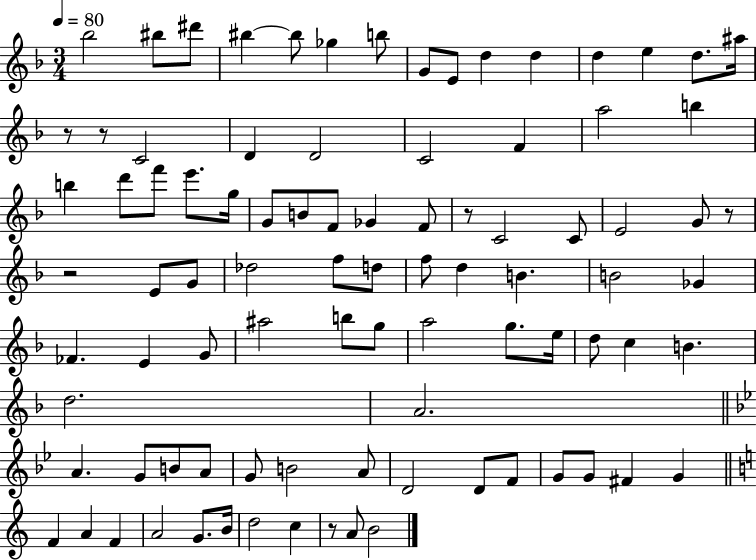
X:1
T:
M:3/4
L:1/8
Q:1/4=80
K:F
b4 ^b ^d' | ^b2- ^b _g2 =b | G E d2 d2 | d2 e2 d3/2 ^a/2 |
z z C4 | D2 D4 | C4 F2 | a4 =b2 |
=b2 d' f' e'3/2 g/2 | G =B F _G2 F | z C4 C | E4 G z |
z4 E G | _d4 f =d | f d2 =B3 | =B4 _G2 |
_F3 E2 G | ^a4 =b g | a4 g3/2 e/2 | d c2 =B3 |
d6 | A6 ||
K:Bb
A3 G =B A | G =B4 A | D4 D F | G G ^F2 G2 ||
K:C
F2 A2 F2 | A4 G3/2 B/2 | d4 c2 | z A B4 |]